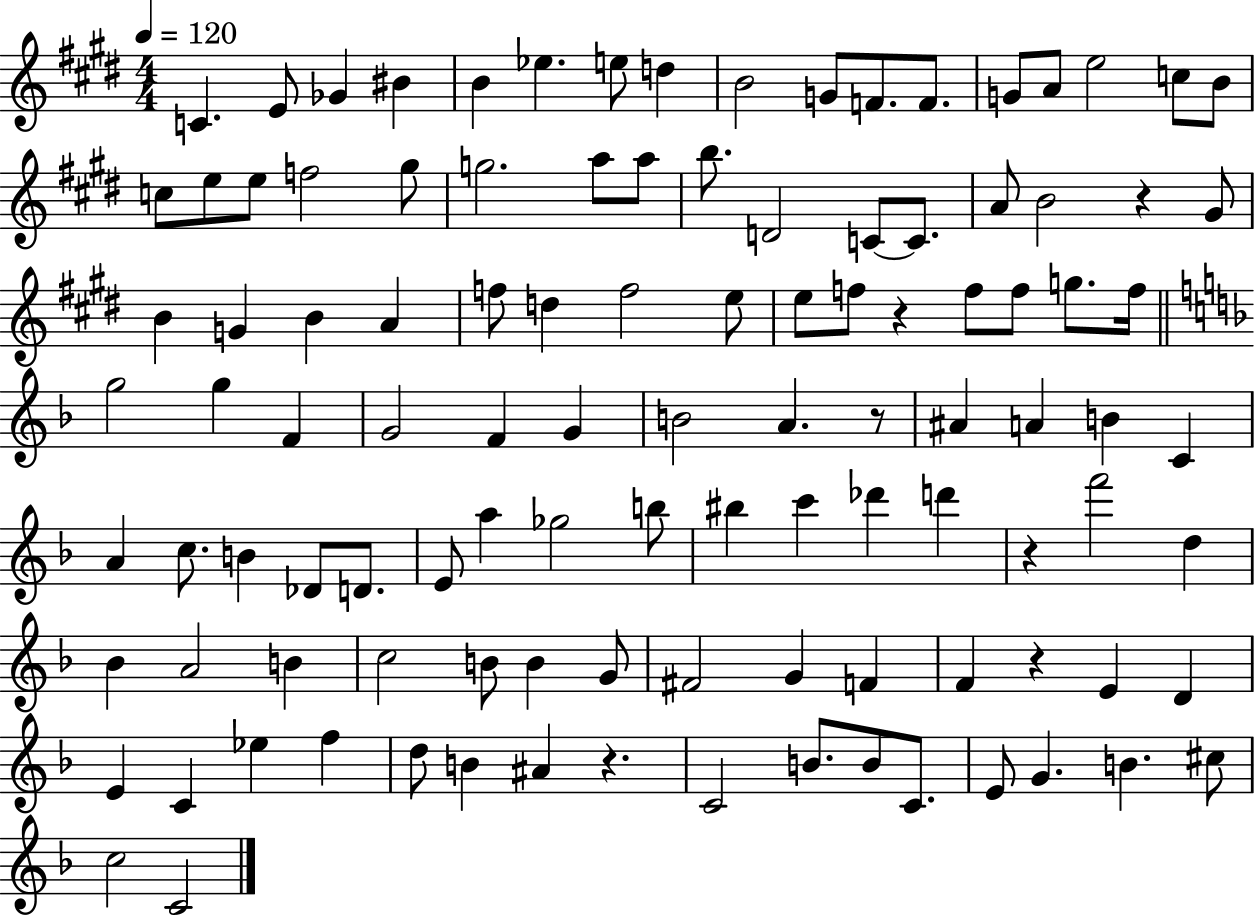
C4/q. E4/e Gb4/q B#4/q B4/q Eb5/q. E5/e D5/q B4/h G4/e F4/e. F4/e. G4/e A4/e E5/h C5/e B4/e C5/e E5/e E5/e F5/h G#5/e G5/h. A5/e A5/e B5/e. D4/h C4/e C4/e. A4/e B4/h R/q G#4/e B4/q G4/q B4/q A4/q F5/e D5/q F5/h E5/e E5/e F5/e R/q F5/e F5/e G5/e. F5/s G5/h G5/q F4/q G4/h F4/q G4/q B4/h A4/q. R/e A#4/q A4/q B4/q C4/q A4/q C5/e. B4/q Db4/e D4/e. E4/e A5/q Gb5/h B5/e B#5/q C6/q Db6/q D6/q R/q F6/h D5/q Bb4/q A4/h B4/q C5/h B4/e B4/q G4/e F#4/h G4/q F4/q F4/q R/q E4/q D4/q E4/q C4/q Eb5/q F5/q D5/e B4/q A#4/q R/q. C4/h B4/e. B4/e C4/e. E4/e G4/q. B4/q. C#5/e C5/h C4/h